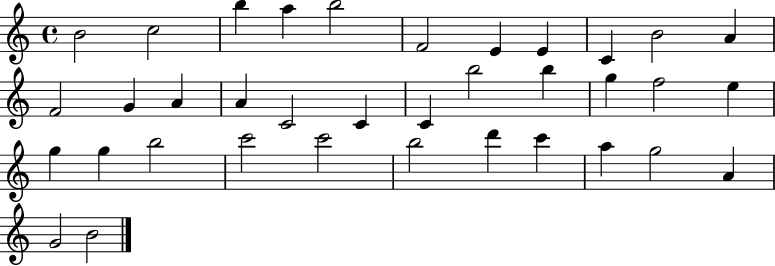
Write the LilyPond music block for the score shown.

{
  \clef treble
  \time 4/4
  \defaultTimeSignature
  \key c \major
  b'2 c''2 | b''4 a''4 b''2 | f'2 e'4 e'4 | c'4 b'2 a'4 | \break f'2 g'4 a'4 | a'4 c'2 c'4 | c'4 b''2 b''4 | g''4 f''2 e''4 | \break g''4 g''4 b''2 | c'''2 c'''2 | b''2 d'''4 c'''4 | a''4 g''2 a'4 | \break g'2 b'2 | \bar "|."
}